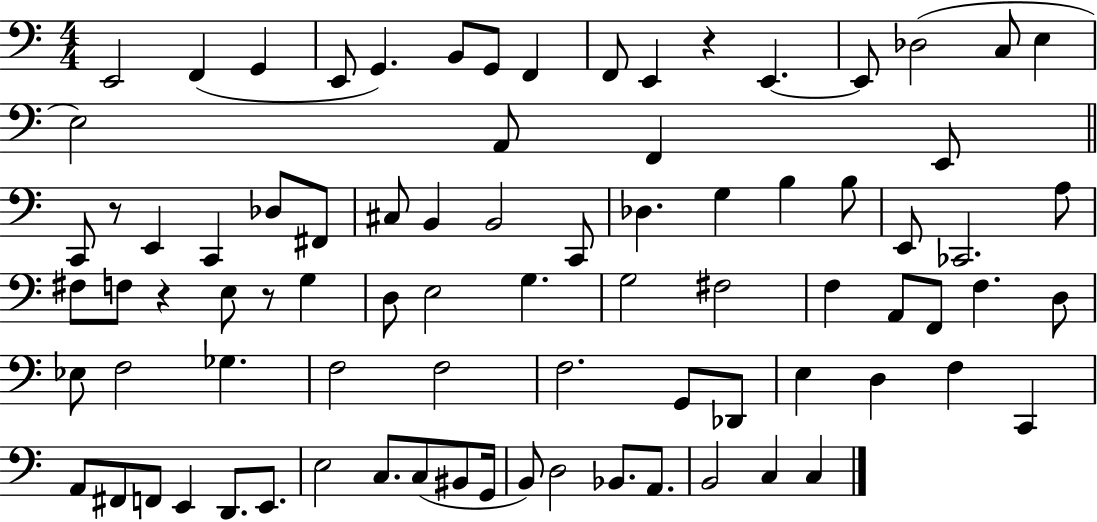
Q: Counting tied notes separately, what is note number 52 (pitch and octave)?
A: Gb3